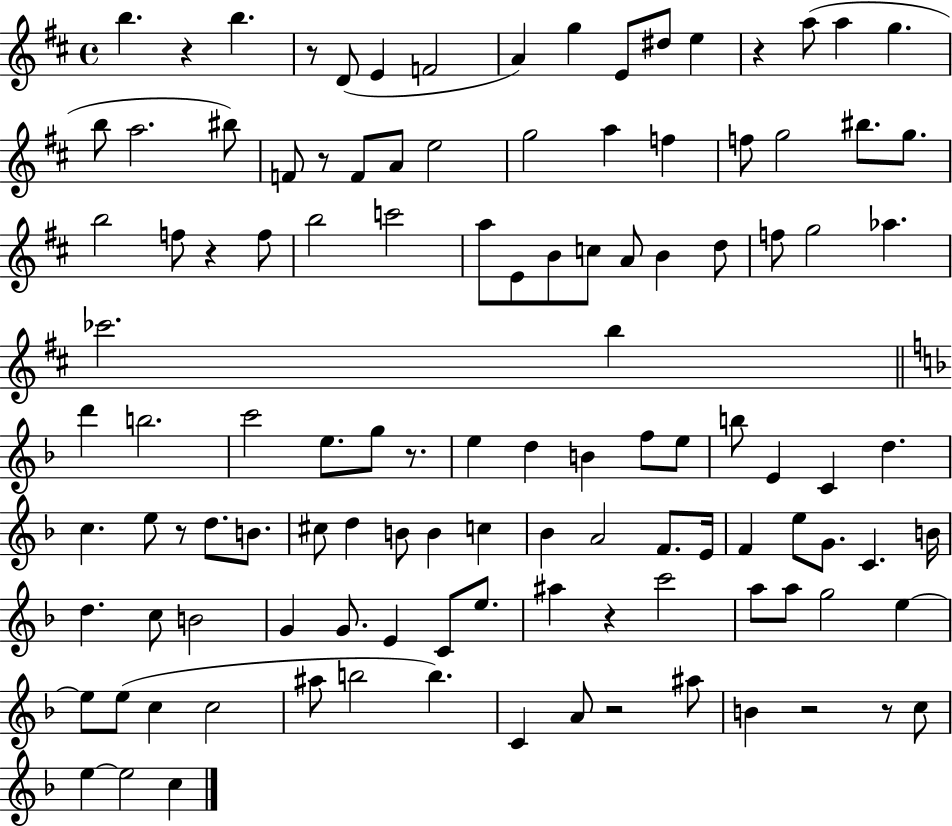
{
  \clef treble
  \time 4/4
  \defaultTimeSignature
  \key d \major
  b''4. r4 b''4. | r8 d'8( e'4 f'2 | a'4) g''4 e'8 dis''8 e''4 | r4 a''8( a''4 g''4. | \break b''8 a''2. bis''8) | f'8 r8 f'8 a'8 e''2 | g''2 a''4 f''4 | f''8 g''2 bis''8. g''8. | \break b''2 f''8 r4 f''8 | b''2 c'''2 | a''8 e'8 b'8 c''8 a'8 b'4 d''8 | f''8 g''2 aes''4. | \break ces'''2. b''4 | \bar "||" \break \key f \major d'''4 b''2. | c'''2 e''8. g''8 r8. | e''4 d''4 b'4 f''8 e''8 | b''8 e'4 c'4 d''4. | \break c''4. e''8 r8 d''8. b'8. | cis''8 d''4 b'8 b'4 c''4 | bes'4 a'2 f'8. e'16 | f'4 e''8 g'8. c'4. b'16 | \break d''4. c''8 b'2 | g'4 g'8. e'4 c'8 e''8. | ais''4 r4 c'''2 | a''8 a''8 g''2 e''4~ | \break e''8 e''8( c''4 c''2 | ais''8 b''2 b''4.) | c'4 a'8 r2 ais''8 | b'4 r2 r8 c''8 | \break e''4~ e''2 c''4 | \bar "|."
}